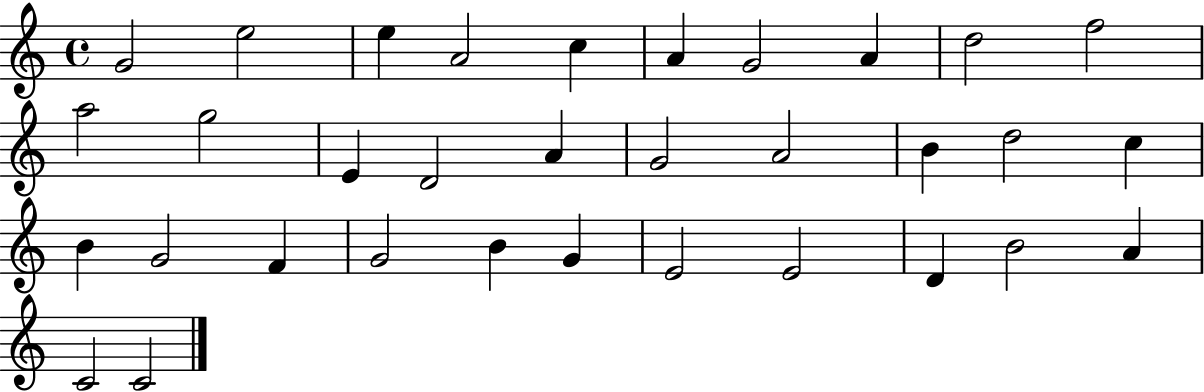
X:1
T:
M:C
L:1/8
K:C
G4 e4 | e2 A4 c2 | A2 G4 A2 | d4 f4 |
a4 g4 | E2 D4 A2 | G4 A4 | B2 d4 c2 |
B2 G4 F2 | G4 B2 G2 | E4 E4 | D2 B4 A2 |
C4 C4 |]